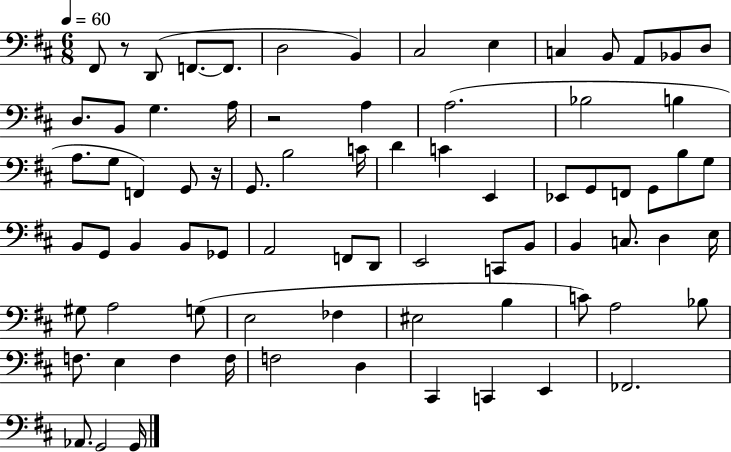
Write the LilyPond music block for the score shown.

{
  \clef bass
  \numericTimeSignature
  \time 6/8
  \key d \major
  \tempo 4 = 60
  fis,8 r8 d,8( f,8.~ f,8. | d2 b,4) | cis2 e4 | c4 b,8 a,8 bes,8 d8 | \break d8. b,8 g4. a16 | r2 a4 | a2.( | bes2 b4 | \break a8. g8 f,4) g,8 r16 | g,8. b2 c'16 | d'4 c'4 e,4 | ees,8 g,8 f,8 g,8 b8 g8 | \break b,8 g,8 b,4 b,8 ges,8 | a,2 f,8 d,8 | e,2 c,8 b,8 | b,4 c8. d4 e16 | \break gis8 a2 g8( | e2 fes4 | eis2 b4 | c'8) a2 bes8 | \break f8. e4 f4 f16 | f2 d4 | cis,4 c,4 e,4 | fes,2. | \break aes,8. g,2 g,16 | \bar "|."
}